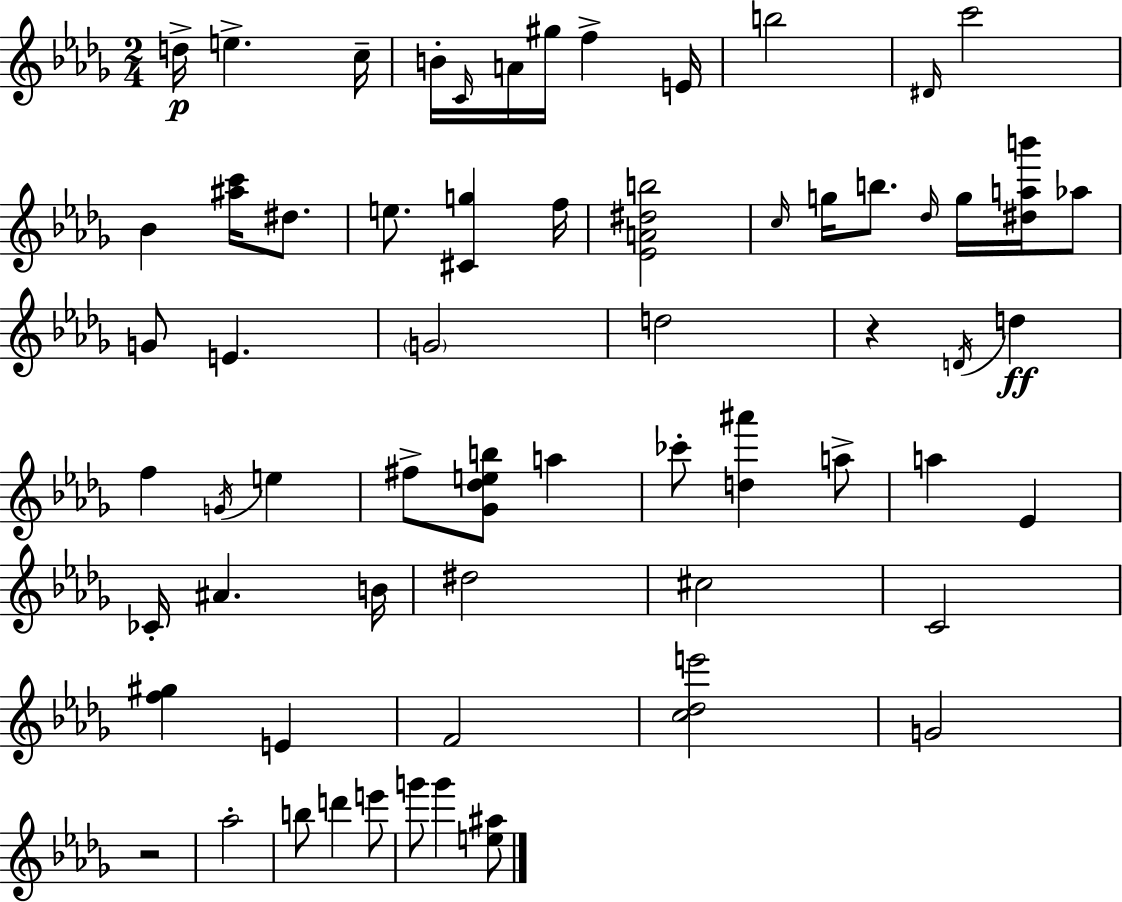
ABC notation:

X:1
T:
M:2/4
L:1/8
K:Bbm
!p!!accent!=d/2 !accent!=e3 !tenuto!c/2 | .=B/2 {C/2} =A/2 ^g/2 !accent!f2 =E/2 | =b4 | {^D/2} c'4 |
B2 [^ac']/2 ^d3/2 | =e3/2 [^C=g]2 f/2 | [E=A^d=b]4 | {c/2} =g/2 =b3/2 {d/2} =g/2 [^d=a=b']/2 _a |
=G =E3 | =G4 | =d4 | z2 {/=D/2} !ff!=d2 |
f2 {/=G/2} =e2 | !accent!^f [Gd=e=b] =a2 | ._c' [=d^a']2 !accent!=a | =a2 E2 |
._C/2 ^A3 =B/2 | ^d4 | ^c4 | C4 |
[f^g]2 =E2 | F4 | [cd=e']4 | =G4 |
z4 | .a4 | =b =d'2 =e' | =g' =g'2 [=e^a] |]